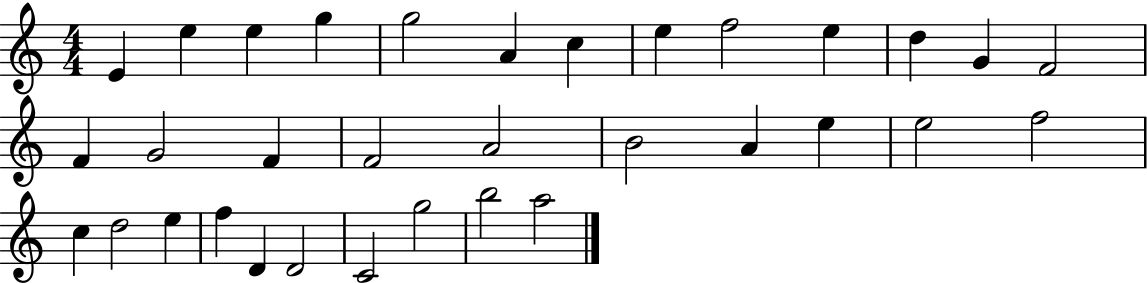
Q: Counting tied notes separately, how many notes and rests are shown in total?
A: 33